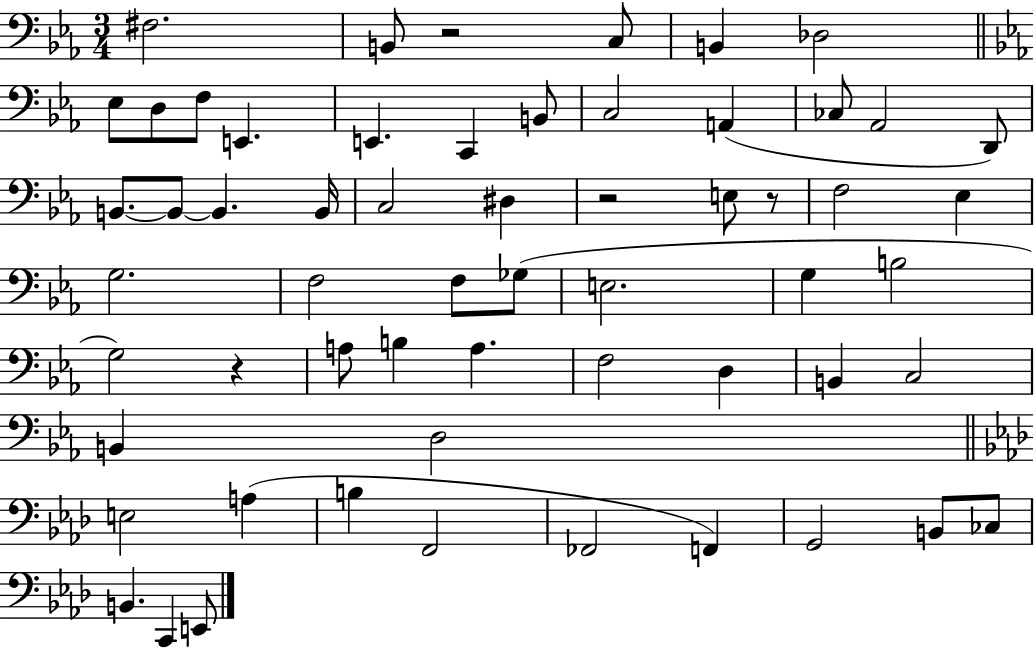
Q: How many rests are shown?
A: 4